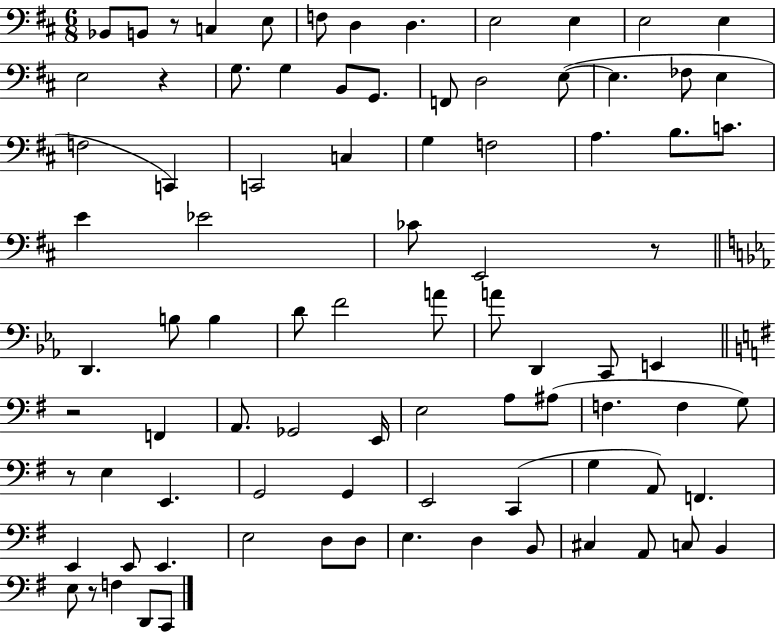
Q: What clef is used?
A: bass